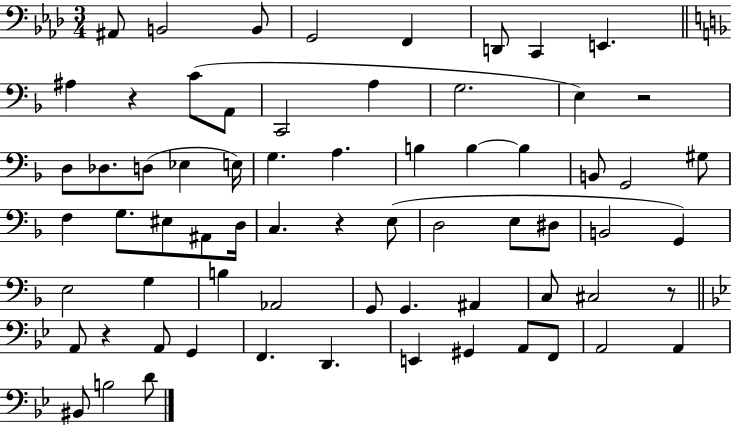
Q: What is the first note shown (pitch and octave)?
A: A#2